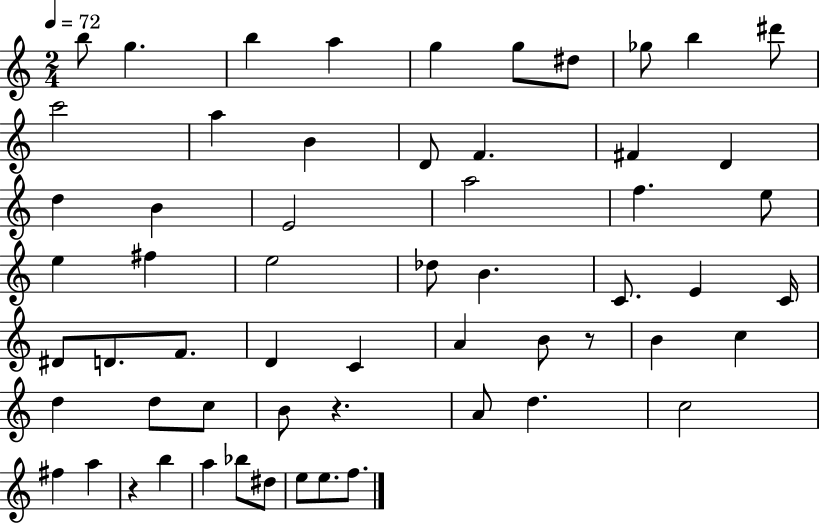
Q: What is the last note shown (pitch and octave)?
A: F5